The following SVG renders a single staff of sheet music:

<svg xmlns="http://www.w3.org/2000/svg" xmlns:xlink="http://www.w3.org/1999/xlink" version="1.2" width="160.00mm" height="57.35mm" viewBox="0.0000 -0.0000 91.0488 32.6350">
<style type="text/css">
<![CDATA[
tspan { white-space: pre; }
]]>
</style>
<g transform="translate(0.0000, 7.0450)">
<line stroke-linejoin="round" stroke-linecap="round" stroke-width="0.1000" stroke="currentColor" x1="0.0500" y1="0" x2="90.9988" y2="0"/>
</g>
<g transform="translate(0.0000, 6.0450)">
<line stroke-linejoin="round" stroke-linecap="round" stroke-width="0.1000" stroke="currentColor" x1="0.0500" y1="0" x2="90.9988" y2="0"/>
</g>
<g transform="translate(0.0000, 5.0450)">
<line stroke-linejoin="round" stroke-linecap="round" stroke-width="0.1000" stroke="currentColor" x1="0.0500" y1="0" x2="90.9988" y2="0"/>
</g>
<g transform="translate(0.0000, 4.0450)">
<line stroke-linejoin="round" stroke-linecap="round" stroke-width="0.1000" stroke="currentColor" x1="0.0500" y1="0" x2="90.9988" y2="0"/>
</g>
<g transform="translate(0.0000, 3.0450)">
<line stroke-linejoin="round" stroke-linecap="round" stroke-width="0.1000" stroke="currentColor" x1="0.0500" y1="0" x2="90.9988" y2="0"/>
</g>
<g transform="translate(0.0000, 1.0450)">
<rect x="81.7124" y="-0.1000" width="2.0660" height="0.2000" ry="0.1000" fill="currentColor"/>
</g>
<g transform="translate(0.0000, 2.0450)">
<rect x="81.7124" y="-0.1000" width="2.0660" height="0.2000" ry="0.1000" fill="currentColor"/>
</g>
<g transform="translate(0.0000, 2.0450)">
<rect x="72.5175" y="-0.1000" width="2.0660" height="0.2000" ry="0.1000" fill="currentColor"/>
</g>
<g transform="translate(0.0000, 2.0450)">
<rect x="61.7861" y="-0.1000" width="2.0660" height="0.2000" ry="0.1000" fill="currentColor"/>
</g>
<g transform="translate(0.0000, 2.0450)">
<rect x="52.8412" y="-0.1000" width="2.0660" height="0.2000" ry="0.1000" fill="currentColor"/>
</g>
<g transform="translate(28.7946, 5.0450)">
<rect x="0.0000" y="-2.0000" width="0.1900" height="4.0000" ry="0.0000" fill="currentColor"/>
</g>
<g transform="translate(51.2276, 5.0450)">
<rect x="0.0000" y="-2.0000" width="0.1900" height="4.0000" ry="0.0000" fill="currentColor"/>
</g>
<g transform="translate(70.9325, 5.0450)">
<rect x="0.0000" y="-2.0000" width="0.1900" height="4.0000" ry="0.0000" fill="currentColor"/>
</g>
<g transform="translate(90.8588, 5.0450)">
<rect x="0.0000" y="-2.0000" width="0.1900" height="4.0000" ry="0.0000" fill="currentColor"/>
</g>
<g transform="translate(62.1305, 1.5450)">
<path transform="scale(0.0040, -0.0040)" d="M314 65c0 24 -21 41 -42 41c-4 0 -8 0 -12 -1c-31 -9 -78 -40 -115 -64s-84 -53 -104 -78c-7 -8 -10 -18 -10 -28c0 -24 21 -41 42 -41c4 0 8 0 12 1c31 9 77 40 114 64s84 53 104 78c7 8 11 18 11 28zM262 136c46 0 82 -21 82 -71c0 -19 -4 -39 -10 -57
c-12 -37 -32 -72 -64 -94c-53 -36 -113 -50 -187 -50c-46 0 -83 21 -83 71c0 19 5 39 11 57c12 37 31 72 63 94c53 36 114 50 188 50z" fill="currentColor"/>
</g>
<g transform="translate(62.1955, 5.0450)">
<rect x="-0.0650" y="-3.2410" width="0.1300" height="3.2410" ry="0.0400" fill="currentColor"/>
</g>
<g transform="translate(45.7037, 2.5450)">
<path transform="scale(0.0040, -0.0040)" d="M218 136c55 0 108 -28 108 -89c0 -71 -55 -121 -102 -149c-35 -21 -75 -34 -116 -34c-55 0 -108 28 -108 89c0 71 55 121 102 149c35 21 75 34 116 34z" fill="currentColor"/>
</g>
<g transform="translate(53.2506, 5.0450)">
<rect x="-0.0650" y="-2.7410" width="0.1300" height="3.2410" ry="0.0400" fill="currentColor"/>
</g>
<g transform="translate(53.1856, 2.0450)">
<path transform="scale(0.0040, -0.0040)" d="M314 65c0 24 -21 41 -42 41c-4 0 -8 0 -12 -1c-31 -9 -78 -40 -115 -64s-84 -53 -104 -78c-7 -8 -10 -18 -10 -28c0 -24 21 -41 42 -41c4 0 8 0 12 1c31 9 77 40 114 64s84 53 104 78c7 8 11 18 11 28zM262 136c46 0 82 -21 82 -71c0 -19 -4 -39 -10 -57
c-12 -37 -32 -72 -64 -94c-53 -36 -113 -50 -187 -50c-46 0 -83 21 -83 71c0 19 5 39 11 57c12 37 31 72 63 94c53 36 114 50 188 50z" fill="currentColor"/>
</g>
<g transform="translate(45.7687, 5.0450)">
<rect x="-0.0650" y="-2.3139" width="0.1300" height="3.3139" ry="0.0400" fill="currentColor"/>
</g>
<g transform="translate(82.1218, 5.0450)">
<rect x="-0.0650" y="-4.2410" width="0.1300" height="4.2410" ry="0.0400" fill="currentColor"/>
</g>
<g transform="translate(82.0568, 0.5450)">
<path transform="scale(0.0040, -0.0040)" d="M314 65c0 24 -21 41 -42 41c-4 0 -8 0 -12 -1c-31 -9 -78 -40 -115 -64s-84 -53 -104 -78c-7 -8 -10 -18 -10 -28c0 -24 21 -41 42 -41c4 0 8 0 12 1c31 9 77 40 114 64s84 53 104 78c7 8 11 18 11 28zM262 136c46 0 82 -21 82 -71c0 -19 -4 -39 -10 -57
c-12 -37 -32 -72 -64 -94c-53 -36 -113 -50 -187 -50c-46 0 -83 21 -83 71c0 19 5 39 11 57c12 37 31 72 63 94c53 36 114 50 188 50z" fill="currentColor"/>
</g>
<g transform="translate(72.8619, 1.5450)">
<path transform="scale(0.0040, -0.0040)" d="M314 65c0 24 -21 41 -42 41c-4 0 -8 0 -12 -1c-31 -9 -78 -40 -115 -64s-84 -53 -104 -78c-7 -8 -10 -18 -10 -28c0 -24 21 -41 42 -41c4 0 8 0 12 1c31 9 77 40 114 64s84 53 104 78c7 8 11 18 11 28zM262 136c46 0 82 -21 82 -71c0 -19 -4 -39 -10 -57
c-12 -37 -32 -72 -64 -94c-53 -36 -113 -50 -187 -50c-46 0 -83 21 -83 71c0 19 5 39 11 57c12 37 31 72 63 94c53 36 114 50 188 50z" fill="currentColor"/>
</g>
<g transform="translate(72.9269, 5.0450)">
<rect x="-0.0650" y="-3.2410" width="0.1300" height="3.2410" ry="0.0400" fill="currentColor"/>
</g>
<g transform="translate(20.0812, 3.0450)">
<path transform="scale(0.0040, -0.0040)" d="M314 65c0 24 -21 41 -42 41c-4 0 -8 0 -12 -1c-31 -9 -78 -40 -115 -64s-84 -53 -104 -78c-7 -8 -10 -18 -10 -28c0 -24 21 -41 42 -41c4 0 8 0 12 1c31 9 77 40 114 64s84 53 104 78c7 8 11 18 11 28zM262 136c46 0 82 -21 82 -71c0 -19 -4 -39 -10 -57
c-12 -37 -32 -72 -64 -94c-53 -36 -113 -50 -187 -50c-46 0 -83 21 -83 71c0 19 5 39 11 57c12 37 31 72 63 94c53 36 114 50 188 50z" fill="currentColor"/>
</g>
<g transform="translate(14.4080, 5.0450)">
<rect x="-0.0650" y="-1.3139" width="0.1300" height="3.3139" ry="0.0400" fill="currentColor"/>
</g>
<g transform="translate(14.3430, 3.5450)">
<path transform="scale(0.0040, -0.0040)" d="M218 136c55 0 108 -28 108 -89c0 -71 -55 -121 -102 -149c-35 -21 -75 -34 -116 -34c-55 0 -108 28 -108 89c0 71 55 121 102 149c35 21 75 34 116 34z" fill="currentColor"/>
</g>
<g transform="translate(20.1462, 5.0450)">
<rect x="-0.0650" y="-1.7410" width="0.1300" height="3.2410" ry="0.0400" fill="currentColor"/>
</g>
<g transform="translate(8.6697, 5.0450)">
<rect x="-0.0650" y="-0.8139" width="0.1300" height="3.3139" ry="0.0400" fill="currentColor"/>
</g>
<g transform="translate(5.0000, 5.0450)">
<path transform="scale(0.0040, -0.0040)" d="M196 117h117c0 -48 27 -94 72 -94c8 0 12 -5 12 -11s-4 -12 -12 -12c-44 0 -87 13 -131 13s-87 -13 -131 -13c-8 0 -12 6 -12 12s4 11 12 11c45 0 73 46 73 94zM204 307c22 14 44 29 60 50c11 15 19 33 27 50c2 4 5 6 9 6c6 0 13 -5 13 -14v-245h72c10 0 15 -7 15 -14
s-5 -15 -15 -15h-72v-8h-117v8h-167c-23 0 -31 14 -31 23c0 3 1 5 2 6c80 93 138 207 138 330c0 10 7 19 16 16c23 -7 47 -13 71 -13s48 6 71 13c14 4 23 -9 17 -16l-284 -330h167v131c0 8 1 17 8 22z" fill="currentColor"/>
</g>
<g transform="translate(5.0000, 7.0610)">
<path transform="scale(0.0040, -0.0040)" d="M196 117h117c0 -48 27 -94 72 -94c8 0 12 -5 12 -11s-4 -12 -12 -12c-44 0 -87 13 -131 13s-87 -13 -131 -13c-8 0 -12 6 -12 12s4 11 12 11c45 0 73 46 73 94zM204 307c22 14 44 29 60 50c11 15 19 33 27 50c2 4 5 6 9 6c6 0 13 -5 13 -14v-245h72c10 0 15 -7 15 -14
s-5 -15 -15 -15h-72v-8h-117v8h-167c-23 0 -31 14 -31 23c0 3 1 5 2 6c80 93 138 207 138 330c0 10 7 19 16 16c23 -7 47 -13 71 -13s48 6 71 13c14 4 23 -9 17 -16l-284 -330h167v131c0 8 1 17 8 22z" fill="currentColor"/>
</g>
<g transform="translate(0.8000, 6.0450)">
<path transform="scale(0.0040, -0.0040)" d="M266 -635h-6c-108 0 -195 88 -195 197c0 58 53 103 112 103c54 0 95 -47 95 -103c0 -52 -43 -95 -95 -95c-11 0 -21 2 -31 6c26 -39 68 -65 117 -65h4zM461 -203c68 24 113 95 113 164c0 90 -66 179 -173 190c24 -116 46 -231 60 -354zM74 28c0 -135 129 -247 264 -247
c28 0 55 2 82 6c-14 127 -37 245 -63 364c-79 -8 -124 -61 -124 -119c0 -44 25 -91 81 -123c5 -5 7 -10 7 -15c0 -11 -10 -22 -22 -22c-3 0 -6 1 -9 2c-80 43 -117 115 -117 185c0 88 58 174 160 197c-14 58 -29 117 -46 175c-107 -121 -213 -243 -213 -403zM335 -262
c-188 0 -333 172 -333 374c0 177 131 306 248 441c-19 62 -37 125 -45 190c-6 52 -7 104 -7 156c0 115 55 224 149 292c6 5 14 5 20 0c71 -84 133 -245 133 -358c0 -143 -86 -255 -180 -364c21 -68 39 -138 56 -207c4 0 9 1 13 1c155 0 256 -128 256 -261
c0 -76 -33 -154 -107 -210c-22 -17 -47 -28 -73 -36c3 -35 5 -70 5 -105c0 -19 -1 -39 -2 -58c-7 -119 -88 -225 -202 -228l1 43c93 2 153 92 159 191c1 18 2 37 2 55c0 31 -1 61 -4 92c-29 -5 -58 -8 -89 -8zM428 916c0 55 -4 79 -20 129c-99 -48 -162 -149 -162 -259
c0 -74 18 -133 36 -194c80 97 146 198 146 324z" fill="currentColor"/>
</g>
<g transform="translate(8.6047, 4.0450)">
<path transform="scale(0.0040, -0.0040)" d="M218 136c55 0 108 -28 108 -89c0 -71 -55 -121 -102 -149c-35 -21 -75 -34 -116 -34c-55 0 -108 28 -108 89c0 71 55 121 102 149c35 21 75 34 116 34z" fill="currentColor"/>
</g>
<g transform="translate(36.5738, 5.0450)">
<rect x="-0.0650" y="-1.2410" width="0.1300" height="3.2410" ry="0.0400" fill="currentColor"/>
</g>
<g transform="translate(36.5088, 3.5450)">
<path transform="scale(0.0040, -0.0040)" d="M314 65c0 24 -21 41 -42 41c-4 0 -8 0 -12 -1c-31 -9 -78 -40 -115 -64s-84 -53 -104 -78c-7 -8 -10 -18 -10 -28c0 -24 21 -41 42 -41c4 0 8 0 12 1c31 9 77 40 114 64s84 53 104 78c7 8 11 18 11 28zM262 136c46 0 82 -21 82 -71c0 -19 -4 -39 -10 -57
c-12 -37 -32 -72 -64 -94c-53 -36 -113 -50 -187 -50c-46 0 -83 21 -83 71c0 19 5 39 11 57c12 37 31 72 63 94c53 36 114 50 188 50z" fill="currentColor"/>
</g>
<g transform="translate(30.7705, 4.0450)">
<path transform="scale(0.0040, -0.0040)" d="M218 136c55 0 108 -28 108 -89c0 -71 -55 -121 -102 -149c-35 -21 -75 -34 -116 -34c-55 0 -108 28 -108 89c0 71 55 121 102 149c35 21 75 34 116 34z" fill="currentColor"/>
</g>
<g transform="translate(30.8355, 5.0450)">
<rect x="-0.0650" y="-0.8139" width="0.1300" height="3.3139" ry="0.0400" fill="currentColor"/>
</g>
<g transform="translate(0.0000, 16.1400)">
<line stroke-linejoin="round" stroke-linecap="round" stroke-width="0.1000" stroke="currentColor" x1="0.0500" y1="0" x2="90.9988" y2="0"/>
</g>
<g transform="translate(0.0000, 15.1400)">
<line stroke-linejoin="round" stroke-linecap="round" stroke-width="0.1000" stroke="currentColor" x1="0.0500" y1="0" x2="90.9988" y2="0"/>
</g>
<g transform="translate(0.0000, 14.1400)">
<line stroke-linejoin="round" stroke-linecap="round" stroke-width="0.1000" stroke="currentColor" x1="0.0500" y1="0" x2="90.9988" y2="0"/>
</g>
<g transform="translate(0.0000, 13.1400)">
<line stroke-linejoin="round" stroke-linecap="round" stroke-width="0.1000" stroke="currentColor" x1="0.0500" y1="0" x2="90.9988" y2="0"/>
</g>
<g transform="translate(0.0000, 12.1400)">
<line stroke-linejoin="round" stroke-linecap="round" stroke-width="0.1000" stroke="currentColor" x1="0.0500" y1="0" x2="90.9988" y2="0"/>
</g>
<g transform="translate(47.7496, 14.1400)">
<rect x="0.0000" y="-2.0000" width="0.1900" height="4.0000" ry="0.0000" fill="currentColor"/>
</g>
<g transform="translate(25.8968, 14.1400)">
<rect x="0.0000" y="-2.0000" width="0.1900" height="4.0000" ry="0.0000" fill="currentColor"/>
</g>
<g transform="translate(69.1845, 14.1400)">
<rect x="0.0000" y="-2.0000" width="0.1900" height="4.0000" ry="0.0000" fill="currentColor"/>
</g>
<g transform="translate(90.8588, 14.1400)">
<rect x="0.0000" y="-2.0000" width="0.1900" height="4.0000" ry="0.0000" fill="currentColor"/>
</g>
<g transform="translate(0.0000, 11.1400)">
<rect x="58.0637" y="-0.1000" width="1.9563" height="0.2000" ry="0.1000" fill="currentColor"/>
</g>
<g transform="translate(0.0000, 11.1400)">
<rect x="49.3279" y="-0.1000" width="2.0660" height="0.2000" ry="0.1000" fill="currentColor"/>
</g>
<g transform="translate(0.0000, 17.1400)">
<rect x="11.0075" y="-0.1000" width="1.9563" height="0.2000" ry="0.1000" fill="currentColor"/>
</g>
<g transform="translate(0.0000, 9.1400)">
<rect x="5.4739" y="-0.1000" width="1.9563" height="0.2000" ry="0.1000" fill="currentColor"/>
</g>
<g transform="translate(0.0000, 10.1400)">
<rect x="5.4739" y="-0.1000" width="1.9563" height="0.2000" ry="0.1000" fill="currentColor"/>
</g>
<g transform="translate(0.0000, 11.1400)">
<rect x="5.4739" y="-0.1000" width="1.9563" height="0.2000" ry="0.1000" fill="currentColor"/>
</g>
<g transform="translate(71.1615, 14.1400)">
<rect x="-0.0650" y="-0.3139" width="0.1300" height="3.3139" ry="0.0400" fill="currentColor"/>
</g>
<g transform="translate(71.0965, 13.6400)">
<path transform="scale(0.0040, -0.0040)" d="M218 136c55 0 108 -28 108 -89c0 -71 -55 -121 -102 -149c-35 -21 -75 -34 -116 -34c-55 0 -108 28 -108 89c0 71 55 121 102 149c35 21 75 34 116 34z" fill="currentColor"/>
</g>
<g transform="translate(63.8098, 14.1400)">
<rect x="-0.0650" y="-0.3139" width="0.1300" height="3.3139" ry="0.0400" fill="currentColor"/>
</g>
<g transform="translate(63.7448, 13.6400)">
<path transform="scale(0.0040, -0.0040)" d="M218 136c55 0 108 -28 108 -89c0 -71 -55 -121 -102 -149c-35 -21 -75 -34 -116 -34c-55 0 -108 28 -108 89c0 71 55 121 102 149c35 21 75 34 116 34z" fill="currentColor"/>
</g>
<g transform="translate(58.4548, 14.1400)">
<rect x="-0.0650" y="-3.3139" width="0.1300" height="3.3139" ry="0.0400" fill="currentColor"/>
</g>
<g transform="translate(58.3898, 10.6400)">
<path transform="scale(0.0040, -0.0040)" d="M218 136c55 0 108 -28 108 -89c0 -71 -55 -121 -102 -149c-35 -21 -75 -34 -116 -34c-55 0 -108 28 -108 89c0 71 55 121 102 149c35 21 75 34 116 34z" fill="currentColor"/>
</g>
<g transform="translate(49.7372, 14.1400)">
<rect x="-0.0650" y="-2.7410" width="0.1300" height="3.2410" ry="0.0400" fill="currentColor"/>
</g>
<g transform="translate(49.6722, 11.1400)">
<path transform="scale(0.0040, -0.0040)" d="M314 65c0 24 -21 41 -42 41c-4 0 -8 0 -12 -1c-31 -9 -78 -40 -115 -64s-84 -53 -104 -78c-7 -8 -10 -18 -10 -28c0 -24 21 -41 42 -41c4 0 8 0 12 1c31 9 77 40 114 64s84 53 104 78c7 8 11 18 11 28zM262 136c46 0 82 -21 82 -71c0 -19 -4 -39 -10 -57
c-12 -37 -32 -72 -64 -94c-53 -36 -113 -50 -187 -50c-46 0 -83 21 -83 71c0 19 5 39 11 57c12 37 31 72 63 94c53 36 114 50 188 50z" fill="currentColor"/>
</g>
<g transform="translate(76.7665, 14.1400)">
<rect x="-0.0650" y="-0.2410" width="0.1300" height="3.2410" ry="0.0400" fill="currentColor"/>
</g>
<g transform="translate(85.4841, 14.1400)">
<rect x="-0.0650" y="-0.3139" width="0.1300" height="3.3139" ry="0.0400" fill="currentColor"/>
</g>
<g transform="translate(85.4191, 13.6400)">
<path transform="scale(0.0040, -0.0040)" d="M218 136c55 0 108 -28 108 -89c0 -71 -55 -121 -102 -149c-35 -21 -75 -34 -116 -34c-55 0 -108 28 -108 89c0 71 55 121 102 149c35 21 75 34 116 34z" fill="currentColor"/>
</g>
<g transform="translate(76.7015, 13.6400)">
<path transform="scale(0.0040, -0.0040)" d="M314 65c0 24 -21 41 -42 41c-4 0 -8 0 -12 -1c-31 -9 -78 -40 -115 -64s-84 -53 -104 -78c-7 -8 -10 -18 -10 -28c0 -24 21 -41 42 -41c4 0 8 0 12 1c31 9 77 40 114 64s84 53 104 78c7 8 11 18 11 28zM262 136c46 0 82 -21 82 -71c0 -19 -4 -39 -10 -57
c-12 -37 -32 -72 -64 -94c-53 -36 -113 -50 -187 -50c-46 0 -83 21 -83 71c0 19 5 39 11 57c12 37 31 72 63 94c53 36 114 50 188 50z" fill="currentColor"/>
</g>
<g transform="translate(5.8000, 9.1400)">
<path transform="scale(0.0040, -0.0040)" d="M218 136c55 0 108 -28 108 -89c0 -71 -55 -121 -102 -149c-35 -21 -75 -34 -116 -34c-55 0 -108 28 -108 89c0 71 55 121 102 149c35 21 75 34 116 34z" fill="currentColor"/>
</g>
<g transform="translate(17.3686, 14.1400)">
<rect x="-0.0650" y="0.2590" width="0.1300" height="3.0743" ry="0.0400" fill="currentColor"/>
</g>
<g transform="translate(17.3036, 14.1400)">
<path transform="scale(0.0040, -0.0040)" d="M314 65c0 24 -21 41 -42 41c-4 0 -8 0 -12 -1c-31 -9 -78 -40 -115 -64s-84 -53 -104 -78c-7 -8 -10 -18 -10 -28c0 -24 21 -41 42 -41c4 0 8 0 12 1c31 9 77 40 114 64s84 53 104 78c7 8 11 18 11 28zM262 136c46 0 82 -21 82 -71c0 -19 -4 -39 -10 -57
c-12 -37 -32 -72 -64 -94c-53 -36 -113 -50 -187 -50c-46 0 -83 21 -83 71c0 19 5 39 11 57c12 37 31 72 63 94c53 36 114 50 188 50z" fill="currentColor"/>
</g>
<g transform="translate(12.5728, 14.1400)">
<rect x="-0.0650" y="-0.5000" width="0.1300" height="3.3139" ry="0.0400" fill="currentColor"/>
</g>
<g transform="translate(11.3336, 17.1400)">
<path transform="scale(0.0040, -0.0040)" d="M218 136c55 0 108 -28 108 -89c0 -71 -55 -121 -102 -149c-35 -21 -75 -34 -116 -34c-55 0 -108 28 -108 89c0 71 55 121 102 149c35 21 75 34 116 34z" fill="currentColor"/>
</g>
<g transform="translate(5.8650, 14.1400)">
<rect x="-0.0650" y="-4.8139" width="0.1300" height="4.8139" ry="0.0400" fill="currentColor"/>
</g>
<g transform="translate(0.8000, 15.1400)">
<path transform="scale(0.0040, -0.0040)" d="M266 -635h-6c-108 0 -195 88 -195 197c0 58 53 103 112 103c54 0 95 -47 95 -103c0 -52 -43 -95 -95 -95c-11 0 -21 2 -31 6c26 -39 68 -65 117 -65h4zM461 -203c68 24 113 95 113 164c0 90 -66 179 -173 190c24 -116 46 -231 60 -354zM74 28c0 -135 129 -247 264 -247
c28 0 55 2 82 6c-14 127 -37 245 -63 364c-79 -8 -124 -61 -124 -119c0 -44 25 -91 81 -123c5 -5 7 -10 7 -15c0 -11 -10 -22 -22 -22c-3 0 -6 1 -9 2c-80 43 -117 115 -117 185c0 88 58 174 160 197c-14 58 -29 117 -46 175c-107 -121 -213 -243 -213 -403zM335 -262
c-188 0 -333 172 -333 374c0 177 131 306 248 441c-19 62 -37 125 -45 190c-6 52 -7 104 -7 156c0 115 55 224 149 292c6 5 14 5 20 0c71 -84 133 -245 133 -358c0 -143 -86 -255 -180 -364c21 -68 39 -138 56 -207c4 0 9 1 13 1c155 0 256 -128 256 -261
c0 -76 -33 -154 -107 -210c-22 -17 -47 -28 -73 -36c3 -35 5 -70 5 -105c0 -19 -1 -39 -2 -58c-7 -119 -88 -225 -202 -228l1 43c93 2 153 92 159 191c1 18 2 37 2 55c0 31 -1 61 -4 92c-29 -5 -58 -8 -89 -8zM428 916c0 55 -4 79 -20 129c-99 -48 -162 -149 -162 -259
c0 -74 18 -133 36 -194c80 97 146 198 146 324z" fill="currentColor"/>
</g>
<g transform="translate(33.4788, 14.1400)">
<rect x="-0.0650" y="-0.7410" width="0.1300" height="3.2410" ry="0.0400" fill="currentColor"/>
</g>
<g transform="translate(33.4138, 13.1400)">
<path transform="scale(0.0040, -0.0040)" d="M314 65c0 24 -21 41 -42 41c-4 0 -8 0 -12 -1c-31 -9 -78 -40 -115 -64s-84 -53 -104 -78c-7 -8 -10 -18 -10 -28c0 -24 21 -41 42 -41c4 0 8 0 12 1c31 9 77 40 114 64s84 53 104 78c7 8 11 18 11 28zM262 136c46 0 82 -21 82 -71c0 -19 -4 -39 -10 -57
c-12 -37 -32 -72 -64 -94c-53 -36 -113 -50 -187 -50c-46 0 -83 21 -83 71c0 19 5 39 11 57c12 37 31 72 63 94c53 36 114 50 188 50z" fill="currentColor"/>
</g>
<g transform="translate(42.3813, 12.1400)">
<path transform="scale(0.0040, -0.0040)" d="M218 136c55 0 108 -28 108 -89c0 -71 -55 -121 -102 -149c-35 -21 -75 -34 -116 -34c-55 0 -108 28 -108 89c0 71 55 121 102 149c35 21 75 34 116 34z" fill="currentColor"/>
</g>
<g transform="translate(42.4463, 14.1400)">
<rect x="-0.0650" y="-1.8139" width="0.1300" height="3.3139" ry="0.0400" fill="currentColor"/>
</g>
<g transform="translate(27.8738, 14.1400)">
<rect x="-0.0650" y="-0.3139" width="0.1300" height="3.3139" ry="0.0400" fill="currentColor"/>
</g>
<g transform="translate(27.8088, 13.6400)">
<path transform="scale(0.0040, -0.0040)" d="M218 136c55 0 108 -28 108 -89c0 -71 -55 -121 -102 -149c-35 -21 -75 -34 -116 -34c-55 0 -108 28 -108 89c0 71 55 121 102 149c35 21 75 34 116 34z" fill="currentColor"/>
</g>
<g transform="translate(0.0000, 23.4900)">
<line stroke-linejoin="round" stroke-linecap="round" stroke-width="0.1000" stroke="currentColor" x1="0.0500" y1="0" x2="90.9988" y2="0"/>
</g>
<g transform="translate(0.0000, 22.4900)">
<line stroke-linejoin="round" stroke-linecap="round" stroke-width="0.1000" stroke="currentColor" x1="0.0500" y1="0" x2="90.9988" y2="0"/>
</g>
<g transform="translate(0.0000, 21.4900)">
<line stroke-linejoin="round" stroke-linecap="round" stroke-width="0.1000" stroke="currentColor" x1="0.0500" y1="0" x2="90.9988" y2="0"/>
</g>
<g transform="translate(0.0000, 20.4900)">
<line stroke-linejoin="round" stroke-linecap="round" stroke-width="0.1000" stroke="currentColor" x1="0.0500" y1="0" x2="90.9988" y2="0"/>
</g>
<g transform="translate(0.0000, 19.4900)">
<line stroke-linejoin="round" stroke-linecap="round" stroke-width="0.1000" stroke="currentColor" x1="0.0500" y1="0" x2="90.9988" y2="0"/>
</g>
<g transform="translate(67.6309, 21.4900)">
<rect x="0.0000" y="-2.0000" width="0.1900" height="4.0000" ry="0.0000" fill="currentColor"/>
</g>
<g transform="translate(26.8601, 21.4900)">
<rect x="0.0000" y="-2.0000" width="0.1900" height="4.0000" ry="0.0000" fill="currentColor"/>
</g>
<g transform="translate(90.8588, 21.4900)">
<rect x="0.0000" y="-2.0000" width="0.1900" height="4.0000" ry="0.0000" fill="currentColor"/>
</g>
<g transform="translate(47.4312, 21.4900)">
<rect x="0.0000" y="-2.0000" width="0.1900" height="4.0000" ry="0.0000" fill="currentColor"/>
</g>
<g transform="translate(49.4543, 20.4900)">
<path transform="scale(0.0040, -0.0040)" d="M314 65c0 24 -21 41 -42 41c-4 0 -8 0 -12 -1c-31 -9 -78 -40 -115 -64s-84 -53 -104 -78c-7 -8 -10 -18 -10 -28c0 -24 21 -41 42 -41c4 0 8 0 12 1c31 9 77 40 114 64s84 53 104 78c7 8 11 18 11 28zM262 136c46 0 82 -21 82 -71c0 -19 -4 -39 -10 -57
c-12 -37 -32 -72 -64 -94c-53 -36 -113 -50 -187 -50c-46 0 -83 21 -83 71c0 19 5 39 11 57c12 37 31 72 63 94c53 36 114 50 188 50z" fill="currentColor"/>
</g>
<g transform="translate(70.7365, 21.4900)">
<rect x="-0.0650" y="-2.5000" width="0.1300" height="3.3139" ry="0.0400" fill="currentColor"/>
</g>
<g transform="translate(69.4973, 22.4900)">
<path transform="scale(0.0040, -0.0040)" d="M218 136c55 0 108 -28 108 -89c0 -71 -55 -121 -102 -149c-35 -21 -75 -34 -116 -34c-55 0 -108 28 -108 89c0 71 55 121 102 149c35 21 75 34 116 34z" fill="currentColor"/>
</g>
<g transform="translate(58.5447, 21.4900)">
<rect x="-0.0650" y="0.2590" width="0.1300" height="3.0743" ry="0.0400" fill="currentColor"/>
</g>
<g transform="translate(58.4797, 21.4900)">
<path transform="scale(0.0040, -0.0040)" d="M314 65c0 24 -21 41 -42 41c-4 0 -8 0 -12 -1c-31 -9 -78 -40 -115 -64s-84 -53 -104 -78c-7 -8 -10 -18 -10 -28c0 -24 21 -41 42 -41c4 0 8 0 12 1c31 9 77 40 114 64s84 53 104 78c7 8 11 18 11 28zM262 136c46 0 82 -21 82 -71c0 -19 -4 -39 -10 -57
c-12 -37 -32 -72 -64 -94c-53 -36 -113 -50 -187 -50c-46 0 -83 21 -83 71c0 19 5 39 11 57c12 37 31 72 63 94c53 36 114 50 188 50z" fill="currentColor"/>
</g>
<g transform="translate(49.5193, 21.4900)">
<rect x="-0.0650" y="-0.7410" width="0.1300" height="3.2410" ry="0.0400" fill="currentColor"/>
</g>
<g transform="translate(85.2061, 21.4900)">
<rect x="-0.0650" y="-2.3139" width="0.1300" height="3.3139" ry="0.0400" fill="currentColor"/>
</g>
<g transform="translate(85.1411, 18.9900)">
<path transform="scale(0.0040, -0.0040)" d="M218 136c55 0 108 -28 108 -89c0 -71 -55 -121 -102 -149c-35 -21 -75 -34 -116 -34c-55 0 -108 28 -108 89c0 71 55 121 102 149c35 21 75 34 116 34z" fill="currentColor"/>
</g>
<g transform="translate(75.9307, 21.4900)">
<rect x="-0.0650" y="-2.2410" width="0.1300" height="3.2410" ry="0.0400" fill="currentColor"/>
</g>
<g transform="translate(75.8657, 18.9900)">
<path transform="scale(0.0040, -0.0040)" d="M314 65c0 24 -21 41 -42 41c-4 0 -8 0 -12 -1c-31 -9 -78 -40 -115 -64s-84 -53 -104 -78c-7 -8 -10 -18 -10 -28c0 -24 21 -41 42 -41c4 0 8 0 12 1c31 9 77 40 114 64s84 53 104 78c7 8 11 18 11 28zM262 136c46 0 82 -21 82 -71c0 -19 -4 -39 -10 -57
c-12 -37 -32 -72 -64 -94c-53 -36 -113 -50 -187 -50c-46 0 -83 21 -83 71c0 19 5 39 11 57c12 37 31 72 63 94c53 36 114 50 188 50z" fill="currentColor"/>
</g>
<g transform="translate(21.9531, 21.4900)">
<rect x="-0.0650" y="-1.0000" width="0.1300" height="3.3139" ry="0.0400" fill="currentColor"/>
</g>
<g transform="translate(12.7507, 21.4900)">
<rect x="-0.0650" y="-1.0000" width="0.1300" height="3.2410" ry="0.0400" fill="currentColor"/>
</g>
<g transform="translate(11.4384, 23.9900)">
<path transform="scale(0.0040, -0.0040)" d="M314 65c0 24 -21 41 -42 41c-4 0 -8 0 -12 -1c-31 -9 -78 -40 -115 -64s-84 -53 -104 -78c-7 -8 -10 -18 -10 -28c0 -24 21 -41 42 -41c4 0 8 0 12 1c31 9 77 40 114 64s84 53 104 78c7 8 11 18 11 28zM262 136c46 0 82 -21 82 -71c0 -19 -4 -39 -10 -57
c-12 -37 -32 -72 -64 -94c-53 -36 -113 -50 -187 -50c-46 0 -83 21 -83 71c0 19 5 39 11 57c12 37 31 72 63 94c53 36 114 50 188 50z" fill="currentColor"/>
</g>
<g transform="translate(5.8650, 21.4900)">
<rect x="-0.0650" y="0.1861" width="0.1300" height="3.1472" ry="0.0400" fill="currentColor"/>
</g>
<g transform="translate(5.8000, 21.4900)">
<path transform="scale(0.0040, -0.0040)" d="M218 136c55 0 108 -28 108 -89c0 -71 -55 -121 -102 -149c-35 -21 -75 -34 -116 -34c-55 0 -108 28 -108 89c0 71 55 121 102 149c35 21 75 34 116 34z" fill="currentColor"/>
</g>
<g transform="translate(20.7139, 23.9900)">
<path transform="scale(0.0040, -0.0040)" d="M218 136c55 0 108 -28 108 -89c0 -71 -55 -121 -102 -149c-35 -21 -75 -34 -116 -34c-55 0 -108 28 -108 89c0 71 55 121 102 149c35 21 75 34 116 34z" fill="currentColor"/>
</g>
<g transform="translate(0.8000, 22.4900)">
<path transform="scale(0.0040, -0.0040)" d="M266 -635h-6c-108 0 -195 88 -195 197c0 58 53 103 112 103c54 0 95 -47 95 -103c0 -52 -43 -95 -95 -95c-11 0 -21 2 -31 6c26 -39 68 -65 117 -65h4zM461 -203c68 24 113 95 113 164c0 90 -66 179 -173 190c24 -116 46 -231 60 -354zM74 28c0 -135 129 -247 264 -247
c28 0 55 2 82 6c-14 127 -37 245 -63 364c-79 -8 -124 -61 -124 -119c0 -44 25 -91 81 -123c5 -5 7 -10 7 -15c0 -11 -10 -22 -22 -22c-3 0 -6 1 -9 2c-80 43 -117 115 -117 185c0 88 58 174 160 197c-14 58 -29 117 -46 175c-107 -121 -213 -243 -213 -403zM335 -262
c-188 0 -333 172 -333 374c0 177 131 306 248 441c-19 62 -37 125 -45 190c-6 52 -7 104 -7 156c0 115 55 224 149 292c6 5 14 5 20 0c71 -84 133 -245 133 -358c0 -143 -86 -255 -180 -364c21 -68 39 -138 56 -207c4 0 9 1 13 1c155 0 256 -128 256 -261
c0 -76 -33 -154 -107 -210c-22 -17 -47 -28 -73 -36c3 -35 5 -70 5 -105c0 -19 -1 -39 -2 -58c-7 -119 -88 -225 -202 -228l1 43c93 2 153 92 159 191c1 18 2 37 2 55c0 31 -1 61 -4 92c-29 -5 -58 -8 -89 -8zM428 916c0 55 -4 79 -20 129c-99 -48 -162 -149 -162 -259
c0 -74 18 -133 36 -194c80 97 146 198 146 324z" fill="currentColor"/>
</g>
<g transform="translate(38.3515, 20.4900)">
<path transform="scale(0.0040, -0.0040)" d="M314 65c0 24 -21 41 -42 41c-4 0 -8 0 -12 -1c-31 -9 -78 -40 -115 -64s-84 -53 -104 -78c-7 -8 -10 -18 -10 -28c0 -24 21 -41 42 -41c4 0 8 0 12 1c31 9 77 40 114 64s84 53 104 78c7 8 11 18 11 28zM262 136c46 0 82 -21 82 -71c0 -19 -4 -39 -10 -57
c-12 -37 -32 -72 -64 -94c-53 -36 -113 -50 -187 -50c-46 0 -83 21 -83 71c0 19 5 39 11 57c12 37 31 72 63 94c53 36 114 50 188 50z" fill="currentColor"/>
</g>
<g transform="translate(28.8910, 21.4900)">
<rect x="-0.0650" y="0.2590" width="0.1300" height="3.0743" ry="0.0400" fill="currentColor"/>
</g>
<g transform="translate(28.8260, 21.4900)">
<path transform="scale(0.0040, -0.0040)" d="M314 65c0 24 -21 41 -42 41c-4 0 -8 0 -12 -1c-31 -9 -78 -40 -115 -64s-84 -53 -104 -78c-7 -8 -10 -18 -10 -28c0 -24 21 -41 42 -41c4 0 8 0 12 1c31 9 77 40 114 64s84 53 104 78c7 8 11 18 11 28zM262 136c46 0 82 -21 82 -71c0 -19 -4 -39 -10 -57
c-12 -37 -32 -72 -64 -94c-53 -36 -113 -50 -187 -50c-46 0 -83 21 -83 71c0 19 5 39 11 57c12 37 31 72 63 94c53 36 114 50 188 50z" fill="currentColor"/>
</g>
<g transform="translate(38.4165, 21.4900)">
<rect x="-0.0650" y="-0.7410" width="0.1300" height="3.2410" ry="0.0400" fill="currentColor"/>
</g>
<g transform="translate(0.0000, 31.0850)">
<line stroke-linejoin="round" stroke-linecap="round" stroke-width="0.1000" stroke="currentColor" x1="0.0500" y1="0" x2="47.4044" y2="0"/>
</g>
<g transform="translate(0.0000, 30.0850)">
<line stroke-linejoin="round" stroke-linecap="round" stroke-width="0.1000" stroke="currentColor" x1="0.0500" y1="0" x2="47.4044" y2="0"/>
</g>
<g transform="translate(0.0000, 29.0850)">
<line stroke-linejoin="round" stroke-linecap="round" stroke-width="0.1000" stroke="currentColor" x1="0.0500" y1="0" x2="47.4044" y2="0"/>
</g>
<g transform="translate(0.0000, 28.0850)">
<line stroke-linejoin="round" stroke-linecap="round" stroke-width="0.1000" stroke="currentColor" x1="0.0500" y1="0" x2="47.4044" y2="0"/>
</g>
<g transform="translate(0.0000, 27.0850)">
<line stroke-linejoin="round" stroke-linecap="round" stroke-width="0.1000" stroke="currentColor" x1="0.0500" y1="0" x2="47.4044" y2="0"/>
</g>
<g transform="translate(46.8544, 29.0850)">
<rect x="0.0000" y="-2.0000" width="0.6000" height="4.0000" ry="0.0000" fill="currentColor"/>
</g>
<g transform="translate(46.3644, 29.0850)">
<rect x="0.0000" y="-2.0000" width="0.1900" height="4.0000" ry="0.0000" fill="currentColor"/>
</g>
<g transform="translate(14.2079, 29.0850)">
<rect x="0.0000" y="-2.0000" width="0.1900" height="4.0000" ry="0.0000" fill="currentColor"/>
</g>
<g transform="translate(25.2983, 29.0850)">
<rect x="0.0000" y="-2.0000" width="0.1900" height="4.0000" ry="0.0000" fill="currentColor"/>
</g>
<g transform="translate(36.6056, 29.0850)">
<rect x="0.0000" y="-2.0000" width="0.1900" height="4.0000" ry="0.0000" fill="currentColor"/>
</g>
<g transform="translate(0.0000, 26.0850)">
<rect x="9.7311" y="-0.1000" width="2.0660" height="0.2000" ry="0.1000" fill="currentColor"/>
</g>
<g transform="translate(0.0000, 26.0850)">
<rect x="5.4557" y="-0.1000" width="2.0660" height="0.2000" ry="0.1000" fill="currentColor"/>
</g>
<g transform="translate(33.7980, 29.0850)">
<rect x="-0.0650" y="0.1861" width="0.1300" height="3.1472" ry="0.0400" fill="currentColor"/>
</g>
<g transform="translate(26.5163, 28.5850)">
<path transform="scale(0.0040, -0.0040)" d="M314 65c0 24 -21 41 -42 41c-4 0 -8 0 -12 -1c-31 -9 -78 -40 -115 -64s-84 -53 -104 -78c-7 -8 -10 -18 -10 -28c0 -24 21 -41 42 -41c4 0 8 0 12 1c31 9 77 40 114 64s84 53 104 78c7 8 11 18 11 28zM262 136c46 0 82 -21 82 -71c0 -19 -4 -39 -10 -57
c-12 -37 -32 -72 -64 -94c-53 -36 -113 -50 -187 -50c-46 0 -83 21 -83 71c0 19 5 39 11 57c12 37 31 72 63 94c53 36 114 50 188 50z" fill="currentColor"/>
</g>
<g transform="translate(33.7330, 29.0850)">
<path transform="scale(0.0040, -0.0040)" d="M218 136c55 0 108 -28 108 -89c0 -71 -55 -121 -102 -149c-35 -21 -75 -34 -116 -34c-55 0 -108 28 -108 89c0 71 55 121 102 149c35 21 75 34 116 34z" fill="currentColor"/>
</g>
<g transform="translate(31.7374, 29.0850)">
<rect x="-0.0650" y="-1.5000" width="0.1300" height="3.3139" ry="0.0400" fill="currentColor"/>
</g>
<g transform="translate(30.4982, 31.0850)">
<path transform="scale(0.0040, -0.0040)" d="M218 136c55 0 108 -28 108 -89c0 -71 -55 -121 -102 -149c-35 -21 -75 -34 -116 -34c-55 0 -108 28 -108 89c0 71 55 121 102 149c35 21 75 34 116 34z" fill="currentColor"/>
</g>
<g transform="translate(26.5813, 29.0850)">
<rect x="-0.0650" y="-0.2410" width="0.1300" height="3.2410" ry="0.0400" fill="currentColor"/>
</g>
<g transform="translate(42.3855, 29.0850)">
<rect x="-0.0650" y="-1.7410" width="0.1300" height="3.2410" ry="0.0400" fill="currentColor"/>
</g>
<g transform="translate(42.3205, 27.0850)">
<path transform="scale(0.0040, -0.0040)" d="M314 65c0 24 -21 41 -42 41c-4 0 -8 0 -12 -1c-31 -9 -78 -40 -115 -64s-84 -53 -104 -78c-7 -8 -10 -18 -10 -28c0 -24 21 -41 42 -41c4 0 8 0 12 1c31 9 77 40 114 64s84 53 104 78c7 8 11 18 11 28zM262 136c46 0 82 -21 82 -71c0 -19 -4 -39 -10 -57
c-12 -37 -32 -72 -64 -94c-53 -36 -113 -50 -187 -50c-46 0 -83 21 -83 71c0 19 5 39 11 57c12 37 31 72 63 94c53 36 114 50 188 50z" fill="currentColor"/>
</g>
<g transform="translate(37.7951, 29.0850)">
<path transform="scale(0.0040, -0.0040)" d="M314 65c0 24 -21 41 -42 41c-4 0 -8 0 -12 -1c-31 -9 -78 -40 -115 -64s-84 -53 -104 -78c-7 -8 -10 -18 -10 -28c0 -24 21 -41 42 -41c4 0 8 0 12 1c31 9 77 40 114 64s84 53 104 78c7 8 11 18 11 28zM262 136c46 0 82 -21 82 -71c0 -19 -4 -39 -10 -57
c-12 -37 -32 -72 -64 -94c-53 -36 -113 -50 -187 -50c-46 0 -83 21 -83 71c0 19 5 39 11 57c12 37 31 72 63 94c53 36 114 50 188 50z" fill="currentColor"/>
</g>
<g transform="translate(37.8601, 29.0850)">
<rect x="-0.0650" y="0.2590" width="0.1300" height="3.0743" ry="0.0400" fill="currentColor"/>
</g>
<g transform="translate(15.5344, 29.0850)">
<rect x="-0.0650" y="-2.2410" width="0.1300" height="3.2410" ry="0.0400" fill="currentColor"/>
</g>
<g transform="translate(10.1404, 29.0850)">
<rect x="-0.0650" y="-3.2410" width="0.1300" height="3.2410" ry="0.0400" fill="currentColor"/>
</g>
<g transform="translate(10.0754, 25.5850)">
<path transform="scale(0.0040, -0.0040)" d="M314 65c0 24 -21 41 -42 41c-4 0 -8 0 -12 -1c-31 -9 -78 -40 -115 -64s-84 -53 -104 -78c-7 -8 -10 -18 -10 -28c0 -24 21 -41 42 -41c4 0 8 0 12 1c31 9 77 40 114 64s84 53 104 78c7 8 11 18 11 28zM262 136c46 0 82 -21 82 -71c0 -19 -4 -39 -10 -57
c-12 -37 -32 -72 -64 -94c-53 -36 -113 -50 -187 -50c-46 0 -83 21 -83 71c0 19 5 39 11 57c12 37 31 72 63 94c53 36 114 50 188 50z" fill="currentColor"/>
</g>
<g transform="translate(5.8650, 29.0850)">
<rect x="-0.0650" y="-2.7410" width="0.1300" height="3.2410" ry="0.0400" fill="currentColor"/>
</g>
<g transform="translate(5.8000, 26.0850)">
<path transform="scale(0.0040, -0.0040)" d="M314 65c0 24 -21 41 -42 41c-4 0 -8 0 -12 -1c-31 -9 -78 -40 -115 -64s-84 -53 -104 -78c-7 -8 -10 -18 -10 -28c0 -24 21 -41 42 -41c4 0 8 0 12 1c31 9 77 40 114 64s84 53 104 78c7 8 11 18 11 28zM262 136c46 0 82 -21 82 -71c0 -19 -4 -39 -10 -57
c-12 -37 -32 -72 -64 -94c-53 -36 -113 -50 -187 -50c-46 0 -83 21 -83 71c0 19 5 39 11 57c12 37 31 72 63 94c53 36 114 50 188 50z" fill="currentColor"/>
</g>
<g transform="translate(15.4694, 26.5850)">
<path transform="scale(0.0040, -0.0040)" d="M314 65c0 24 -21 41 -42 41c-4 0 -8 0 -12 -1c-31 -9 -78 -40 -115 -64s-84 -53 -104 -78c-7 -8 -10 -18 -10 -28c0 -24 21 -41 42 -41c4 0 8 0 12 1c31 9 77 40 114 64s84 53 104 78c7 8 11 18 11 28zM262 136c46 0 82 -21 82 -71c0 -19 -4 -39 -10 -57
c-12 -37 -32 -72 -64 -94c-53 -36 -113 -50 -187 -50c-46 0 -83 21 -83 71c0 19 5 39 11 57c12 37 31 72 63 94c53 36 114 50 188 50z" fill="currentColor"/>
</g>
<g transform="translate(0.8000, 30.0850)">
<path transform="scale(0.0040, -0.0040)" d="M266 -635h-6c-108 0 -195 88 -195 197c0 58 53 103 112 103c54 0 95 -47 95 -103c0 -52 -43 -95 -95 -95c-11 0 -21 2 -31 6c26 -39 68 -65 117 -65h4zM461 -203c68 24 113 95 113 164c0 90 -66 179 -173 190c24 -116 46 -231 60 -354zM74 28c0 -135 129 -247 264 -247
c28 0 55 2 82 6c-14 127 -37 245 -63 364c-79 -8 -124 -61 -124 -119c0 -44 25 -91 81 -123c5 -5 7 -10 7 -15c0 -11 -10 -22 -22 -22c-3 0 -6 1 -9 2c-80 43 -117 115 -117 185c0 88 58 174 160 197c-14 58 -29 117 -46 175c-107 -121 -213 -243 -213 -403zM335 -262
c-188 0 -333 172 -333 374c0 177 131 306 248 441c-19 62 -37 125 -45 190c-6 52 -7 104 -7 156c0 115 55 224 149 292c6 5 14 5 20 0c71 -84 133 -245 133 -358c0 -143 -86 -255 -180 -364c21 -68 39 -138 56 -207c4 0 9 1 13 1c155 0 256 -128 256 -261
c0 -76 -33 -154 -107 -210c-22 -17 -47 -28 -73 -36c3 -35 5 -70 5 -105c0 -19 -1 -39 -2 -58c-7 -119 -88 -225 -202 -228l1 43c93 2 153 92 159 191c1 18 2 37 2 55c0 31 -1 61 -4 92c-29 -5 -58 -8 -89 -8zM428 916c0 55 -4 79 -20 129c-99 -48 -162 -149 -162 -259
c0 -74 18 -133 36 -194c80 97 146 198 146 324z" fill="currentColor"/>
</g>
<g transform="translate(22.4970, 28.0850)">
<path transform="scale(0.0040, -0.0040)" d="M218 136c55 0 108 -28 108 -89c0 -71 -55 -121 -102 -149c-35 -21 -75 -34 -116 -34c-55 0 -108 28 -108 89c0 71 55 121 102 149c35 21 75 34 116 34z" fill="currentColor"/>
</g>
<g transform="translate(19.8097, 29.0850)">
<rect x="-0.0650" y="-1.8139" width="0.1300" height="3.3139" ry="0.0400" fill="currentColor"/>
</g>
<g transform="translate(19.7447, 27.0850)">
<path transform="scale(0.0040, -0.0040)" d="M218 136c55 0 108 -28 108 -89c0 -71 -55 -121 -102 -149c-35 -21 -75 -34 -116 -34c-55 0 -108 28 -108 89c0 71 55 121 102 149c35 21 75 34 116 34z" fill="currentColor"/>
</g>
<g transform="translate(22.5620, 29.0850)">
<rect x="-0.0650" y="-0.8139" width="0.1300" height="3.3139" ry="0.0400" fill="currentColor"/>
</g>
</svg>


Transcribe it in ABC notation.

X:1
T:
M:4/4
L:1/8
K:C
d2 e2 f4 | d2 e4 g2 | a4 b4 | b4 d'4 |
e'2 C2 B4 | c2 d4 f2 | a4 b2 c2 | c2 c4 c2 |
B2 D4 D2 | B4 d4 | d4 B4 | G2 g4 g2 |
a4 b4 | g4 f2 d2 | c4 E2 B2 | B4 f4 |]